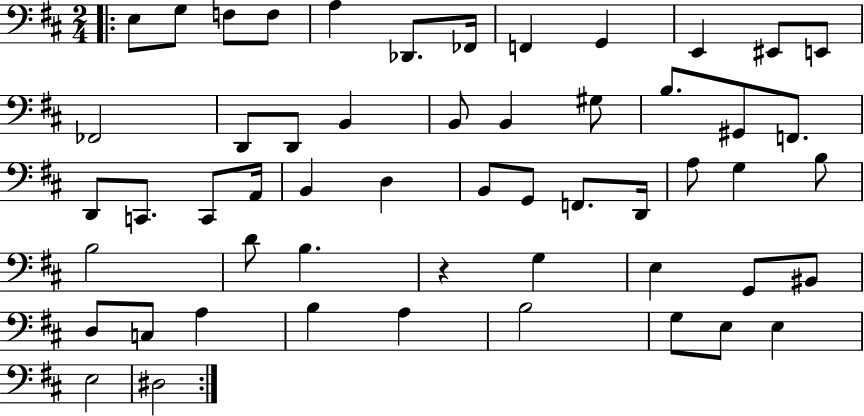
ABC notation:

X:1
T:
M:2/4
L:1/8
K:D clef=bass
|: E, G, =F, =F, | A,2 _D,,3/2 _F,,/2 | =F,,2 G,,2 | E,,2 ^E,, =E,, |
_F,,4 | D,, D,, B,,2 | B,, B,,2 ^G, | B,3/2 ^G,, =F,,3/2 |
D,, =C,,3/2 =C,, A,,/2 | B,,2 D,2 | B,, G,, =F,,3/2 D,,/2 | A, G,2 B, |
B,4 | D B,3 | z2 G,2 | E,2 G,, ^B,, |
D, =C, A,2 | B,2 A,2 | B,4 | G, E, E,2 |
E,4 | ^D,4 :|